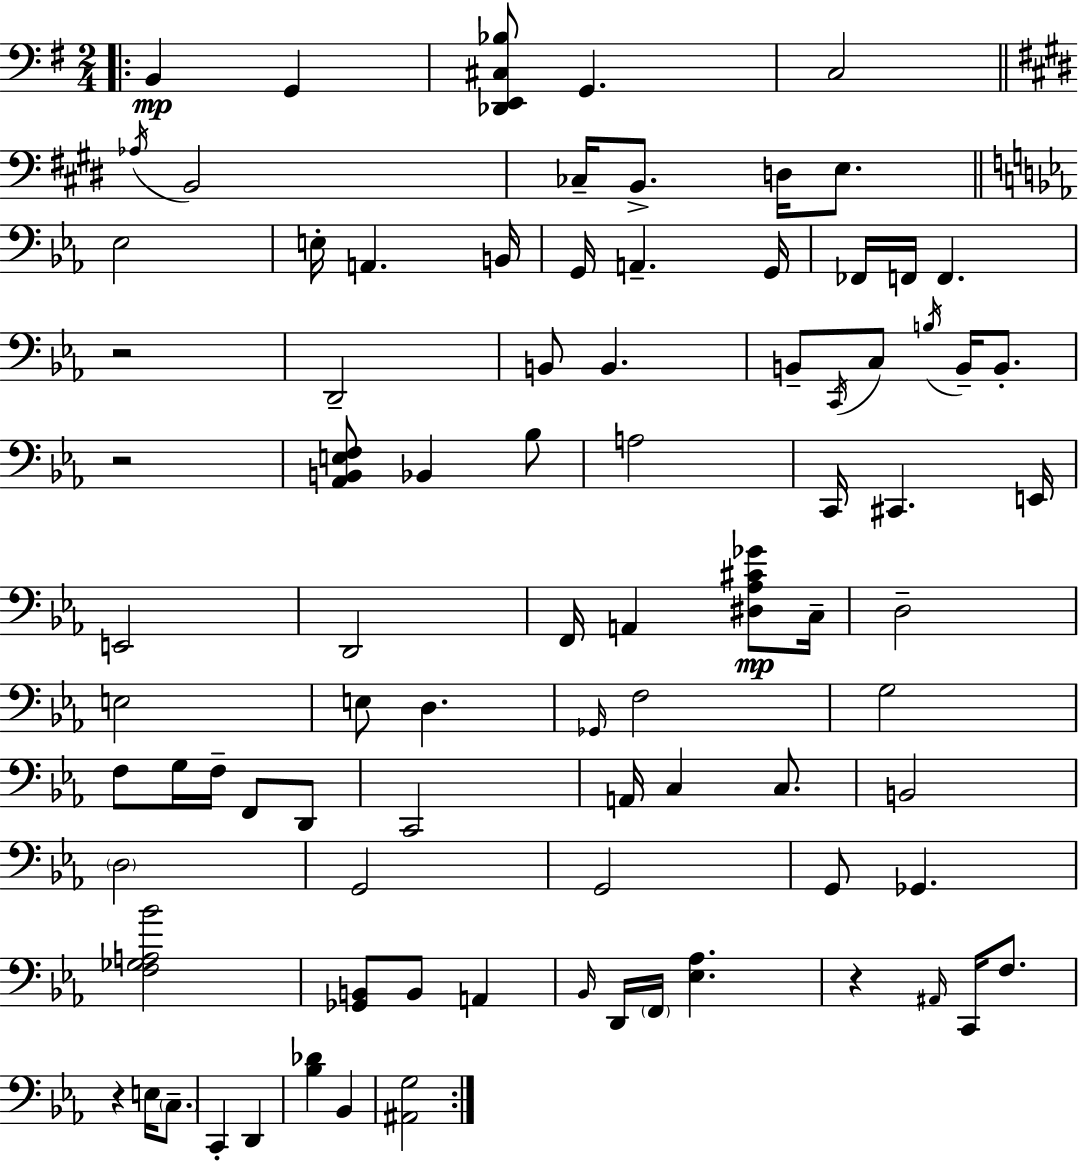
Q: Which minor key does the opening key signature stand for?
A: E minor